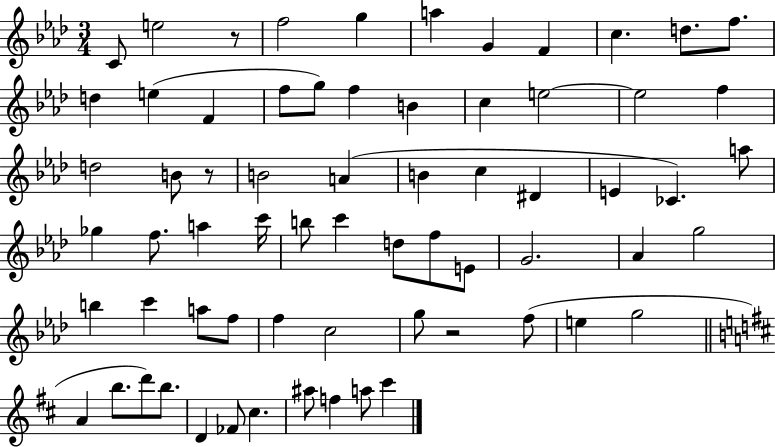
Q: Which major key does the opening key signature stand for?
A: Ab major